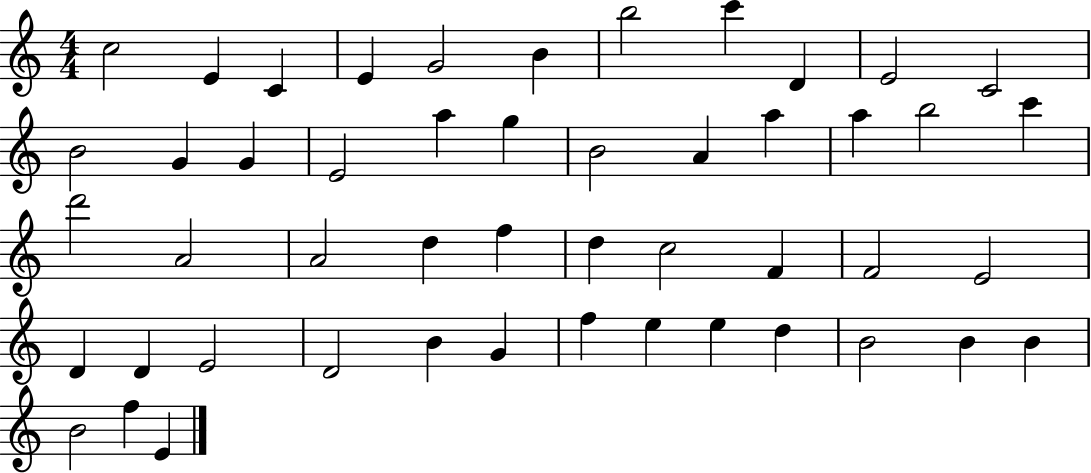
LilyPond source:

{
  \clef treble
  \numericTimeSignature
  \time 4/4
  \key c \major
  c''2 e'4 c'4 | e'4 g'2 b'4 | b''2 c'''4 d'4 | e'2 c'2 | \break b'2 g'4 g'4 | e'2 a''4 g''4 | b'2 a'4 a''4 | a''4 b''2 c'''4 | \break d'''2 a'2 | a'2 d''4 f''4 | d''4 c''2 f'4 | f'2 e'2 | \break d'4 d'4 e'2 | d'2 b'4 g'4 | f''4 e''4 e''4 d''4 | b'2 b'4 b'4 | \break b'2 f''4 e'4 | \bar "|."
}